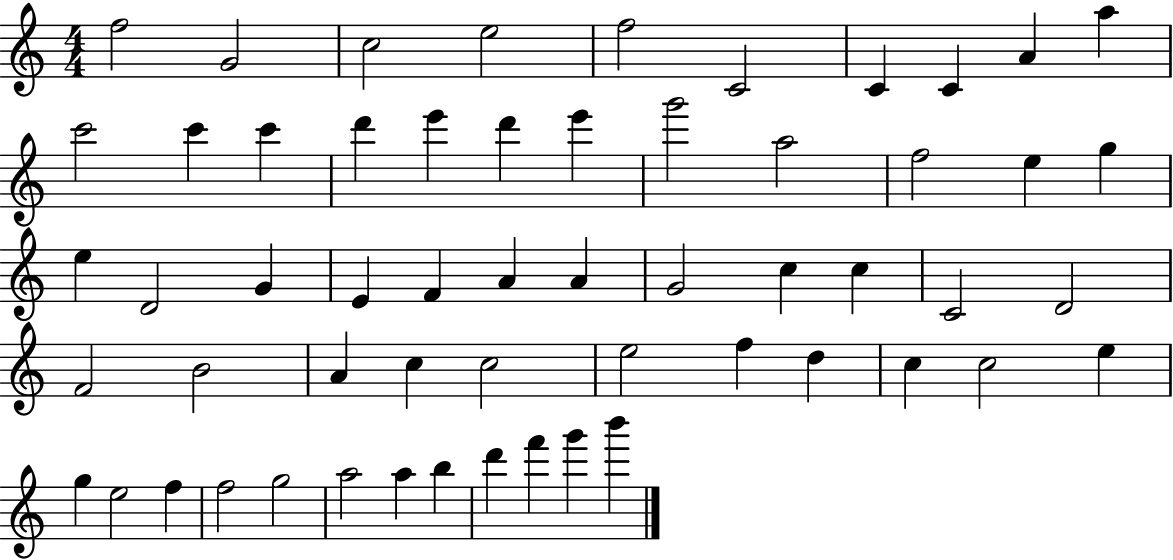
{
  \clef treble
  \numericTimeSignature
  \time 4/4
  \key c \major
  f''2 g'2 | c''2 e''2 | f''2 c'2 | c'4 c'4 a'4 a''4 | \break c'''2 c'''4 c'''4 | d'''4 e'''4 d'''4 e'''4 | g'''2 a''2 | f''2 e''4 g''4 | \break e''4 d'2 g'4 | e'4 f'4 a'4 a'4 | g'2 c''4 c''4 | c'2 d'2 | \break f'2 b'2 | a'4 c''4 c''2 | e''2 f''4 d''4 | c''4 c''2 e''4 | \break g''4 e''2 f''4 | f''2 g''2 | a''2 a''4 b''4 | d'''4 f'''4 g'''4 b'''4 | \break \bar "|."
}